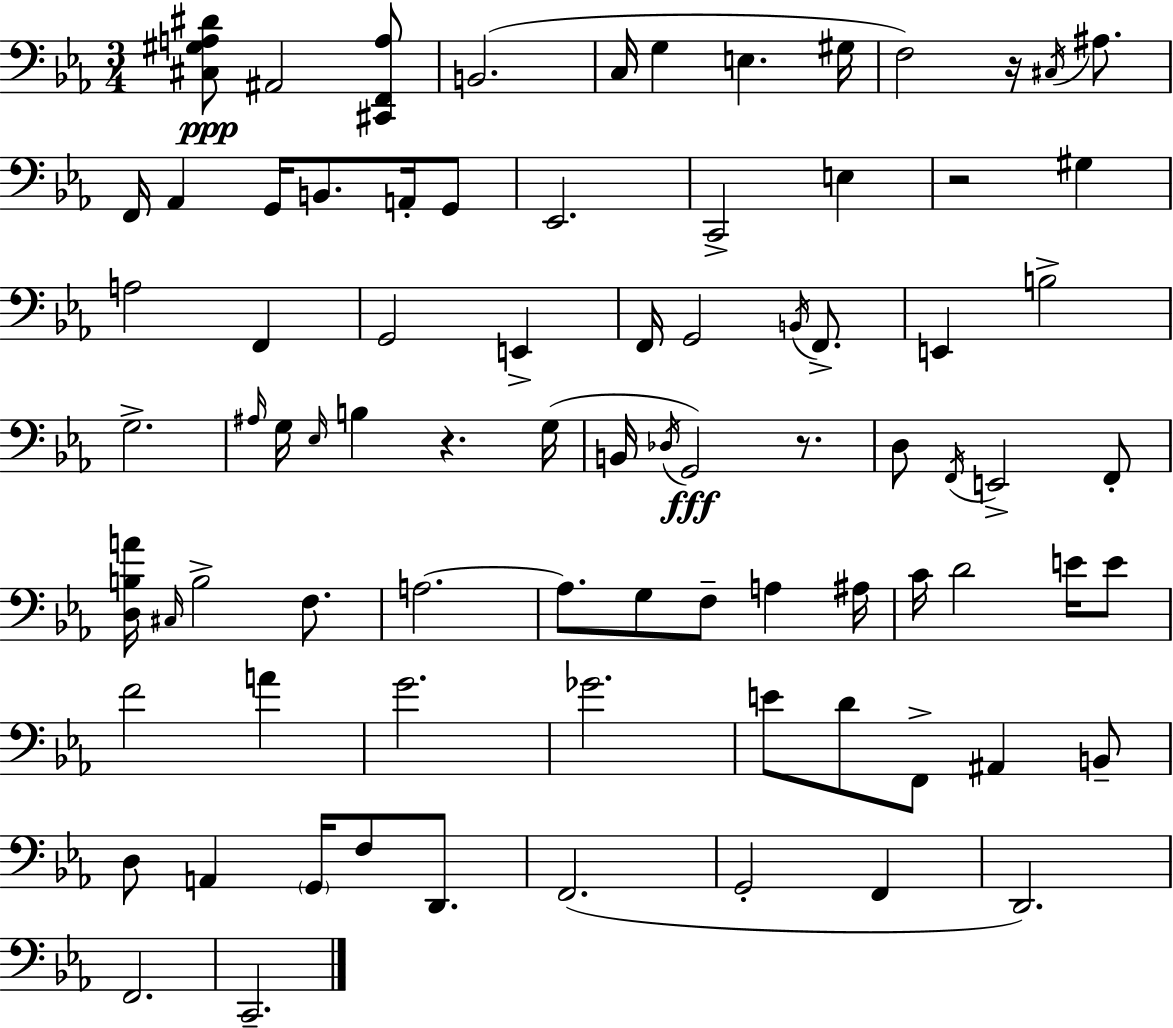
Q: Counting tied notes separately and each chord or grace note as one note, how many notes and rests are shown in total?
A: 82